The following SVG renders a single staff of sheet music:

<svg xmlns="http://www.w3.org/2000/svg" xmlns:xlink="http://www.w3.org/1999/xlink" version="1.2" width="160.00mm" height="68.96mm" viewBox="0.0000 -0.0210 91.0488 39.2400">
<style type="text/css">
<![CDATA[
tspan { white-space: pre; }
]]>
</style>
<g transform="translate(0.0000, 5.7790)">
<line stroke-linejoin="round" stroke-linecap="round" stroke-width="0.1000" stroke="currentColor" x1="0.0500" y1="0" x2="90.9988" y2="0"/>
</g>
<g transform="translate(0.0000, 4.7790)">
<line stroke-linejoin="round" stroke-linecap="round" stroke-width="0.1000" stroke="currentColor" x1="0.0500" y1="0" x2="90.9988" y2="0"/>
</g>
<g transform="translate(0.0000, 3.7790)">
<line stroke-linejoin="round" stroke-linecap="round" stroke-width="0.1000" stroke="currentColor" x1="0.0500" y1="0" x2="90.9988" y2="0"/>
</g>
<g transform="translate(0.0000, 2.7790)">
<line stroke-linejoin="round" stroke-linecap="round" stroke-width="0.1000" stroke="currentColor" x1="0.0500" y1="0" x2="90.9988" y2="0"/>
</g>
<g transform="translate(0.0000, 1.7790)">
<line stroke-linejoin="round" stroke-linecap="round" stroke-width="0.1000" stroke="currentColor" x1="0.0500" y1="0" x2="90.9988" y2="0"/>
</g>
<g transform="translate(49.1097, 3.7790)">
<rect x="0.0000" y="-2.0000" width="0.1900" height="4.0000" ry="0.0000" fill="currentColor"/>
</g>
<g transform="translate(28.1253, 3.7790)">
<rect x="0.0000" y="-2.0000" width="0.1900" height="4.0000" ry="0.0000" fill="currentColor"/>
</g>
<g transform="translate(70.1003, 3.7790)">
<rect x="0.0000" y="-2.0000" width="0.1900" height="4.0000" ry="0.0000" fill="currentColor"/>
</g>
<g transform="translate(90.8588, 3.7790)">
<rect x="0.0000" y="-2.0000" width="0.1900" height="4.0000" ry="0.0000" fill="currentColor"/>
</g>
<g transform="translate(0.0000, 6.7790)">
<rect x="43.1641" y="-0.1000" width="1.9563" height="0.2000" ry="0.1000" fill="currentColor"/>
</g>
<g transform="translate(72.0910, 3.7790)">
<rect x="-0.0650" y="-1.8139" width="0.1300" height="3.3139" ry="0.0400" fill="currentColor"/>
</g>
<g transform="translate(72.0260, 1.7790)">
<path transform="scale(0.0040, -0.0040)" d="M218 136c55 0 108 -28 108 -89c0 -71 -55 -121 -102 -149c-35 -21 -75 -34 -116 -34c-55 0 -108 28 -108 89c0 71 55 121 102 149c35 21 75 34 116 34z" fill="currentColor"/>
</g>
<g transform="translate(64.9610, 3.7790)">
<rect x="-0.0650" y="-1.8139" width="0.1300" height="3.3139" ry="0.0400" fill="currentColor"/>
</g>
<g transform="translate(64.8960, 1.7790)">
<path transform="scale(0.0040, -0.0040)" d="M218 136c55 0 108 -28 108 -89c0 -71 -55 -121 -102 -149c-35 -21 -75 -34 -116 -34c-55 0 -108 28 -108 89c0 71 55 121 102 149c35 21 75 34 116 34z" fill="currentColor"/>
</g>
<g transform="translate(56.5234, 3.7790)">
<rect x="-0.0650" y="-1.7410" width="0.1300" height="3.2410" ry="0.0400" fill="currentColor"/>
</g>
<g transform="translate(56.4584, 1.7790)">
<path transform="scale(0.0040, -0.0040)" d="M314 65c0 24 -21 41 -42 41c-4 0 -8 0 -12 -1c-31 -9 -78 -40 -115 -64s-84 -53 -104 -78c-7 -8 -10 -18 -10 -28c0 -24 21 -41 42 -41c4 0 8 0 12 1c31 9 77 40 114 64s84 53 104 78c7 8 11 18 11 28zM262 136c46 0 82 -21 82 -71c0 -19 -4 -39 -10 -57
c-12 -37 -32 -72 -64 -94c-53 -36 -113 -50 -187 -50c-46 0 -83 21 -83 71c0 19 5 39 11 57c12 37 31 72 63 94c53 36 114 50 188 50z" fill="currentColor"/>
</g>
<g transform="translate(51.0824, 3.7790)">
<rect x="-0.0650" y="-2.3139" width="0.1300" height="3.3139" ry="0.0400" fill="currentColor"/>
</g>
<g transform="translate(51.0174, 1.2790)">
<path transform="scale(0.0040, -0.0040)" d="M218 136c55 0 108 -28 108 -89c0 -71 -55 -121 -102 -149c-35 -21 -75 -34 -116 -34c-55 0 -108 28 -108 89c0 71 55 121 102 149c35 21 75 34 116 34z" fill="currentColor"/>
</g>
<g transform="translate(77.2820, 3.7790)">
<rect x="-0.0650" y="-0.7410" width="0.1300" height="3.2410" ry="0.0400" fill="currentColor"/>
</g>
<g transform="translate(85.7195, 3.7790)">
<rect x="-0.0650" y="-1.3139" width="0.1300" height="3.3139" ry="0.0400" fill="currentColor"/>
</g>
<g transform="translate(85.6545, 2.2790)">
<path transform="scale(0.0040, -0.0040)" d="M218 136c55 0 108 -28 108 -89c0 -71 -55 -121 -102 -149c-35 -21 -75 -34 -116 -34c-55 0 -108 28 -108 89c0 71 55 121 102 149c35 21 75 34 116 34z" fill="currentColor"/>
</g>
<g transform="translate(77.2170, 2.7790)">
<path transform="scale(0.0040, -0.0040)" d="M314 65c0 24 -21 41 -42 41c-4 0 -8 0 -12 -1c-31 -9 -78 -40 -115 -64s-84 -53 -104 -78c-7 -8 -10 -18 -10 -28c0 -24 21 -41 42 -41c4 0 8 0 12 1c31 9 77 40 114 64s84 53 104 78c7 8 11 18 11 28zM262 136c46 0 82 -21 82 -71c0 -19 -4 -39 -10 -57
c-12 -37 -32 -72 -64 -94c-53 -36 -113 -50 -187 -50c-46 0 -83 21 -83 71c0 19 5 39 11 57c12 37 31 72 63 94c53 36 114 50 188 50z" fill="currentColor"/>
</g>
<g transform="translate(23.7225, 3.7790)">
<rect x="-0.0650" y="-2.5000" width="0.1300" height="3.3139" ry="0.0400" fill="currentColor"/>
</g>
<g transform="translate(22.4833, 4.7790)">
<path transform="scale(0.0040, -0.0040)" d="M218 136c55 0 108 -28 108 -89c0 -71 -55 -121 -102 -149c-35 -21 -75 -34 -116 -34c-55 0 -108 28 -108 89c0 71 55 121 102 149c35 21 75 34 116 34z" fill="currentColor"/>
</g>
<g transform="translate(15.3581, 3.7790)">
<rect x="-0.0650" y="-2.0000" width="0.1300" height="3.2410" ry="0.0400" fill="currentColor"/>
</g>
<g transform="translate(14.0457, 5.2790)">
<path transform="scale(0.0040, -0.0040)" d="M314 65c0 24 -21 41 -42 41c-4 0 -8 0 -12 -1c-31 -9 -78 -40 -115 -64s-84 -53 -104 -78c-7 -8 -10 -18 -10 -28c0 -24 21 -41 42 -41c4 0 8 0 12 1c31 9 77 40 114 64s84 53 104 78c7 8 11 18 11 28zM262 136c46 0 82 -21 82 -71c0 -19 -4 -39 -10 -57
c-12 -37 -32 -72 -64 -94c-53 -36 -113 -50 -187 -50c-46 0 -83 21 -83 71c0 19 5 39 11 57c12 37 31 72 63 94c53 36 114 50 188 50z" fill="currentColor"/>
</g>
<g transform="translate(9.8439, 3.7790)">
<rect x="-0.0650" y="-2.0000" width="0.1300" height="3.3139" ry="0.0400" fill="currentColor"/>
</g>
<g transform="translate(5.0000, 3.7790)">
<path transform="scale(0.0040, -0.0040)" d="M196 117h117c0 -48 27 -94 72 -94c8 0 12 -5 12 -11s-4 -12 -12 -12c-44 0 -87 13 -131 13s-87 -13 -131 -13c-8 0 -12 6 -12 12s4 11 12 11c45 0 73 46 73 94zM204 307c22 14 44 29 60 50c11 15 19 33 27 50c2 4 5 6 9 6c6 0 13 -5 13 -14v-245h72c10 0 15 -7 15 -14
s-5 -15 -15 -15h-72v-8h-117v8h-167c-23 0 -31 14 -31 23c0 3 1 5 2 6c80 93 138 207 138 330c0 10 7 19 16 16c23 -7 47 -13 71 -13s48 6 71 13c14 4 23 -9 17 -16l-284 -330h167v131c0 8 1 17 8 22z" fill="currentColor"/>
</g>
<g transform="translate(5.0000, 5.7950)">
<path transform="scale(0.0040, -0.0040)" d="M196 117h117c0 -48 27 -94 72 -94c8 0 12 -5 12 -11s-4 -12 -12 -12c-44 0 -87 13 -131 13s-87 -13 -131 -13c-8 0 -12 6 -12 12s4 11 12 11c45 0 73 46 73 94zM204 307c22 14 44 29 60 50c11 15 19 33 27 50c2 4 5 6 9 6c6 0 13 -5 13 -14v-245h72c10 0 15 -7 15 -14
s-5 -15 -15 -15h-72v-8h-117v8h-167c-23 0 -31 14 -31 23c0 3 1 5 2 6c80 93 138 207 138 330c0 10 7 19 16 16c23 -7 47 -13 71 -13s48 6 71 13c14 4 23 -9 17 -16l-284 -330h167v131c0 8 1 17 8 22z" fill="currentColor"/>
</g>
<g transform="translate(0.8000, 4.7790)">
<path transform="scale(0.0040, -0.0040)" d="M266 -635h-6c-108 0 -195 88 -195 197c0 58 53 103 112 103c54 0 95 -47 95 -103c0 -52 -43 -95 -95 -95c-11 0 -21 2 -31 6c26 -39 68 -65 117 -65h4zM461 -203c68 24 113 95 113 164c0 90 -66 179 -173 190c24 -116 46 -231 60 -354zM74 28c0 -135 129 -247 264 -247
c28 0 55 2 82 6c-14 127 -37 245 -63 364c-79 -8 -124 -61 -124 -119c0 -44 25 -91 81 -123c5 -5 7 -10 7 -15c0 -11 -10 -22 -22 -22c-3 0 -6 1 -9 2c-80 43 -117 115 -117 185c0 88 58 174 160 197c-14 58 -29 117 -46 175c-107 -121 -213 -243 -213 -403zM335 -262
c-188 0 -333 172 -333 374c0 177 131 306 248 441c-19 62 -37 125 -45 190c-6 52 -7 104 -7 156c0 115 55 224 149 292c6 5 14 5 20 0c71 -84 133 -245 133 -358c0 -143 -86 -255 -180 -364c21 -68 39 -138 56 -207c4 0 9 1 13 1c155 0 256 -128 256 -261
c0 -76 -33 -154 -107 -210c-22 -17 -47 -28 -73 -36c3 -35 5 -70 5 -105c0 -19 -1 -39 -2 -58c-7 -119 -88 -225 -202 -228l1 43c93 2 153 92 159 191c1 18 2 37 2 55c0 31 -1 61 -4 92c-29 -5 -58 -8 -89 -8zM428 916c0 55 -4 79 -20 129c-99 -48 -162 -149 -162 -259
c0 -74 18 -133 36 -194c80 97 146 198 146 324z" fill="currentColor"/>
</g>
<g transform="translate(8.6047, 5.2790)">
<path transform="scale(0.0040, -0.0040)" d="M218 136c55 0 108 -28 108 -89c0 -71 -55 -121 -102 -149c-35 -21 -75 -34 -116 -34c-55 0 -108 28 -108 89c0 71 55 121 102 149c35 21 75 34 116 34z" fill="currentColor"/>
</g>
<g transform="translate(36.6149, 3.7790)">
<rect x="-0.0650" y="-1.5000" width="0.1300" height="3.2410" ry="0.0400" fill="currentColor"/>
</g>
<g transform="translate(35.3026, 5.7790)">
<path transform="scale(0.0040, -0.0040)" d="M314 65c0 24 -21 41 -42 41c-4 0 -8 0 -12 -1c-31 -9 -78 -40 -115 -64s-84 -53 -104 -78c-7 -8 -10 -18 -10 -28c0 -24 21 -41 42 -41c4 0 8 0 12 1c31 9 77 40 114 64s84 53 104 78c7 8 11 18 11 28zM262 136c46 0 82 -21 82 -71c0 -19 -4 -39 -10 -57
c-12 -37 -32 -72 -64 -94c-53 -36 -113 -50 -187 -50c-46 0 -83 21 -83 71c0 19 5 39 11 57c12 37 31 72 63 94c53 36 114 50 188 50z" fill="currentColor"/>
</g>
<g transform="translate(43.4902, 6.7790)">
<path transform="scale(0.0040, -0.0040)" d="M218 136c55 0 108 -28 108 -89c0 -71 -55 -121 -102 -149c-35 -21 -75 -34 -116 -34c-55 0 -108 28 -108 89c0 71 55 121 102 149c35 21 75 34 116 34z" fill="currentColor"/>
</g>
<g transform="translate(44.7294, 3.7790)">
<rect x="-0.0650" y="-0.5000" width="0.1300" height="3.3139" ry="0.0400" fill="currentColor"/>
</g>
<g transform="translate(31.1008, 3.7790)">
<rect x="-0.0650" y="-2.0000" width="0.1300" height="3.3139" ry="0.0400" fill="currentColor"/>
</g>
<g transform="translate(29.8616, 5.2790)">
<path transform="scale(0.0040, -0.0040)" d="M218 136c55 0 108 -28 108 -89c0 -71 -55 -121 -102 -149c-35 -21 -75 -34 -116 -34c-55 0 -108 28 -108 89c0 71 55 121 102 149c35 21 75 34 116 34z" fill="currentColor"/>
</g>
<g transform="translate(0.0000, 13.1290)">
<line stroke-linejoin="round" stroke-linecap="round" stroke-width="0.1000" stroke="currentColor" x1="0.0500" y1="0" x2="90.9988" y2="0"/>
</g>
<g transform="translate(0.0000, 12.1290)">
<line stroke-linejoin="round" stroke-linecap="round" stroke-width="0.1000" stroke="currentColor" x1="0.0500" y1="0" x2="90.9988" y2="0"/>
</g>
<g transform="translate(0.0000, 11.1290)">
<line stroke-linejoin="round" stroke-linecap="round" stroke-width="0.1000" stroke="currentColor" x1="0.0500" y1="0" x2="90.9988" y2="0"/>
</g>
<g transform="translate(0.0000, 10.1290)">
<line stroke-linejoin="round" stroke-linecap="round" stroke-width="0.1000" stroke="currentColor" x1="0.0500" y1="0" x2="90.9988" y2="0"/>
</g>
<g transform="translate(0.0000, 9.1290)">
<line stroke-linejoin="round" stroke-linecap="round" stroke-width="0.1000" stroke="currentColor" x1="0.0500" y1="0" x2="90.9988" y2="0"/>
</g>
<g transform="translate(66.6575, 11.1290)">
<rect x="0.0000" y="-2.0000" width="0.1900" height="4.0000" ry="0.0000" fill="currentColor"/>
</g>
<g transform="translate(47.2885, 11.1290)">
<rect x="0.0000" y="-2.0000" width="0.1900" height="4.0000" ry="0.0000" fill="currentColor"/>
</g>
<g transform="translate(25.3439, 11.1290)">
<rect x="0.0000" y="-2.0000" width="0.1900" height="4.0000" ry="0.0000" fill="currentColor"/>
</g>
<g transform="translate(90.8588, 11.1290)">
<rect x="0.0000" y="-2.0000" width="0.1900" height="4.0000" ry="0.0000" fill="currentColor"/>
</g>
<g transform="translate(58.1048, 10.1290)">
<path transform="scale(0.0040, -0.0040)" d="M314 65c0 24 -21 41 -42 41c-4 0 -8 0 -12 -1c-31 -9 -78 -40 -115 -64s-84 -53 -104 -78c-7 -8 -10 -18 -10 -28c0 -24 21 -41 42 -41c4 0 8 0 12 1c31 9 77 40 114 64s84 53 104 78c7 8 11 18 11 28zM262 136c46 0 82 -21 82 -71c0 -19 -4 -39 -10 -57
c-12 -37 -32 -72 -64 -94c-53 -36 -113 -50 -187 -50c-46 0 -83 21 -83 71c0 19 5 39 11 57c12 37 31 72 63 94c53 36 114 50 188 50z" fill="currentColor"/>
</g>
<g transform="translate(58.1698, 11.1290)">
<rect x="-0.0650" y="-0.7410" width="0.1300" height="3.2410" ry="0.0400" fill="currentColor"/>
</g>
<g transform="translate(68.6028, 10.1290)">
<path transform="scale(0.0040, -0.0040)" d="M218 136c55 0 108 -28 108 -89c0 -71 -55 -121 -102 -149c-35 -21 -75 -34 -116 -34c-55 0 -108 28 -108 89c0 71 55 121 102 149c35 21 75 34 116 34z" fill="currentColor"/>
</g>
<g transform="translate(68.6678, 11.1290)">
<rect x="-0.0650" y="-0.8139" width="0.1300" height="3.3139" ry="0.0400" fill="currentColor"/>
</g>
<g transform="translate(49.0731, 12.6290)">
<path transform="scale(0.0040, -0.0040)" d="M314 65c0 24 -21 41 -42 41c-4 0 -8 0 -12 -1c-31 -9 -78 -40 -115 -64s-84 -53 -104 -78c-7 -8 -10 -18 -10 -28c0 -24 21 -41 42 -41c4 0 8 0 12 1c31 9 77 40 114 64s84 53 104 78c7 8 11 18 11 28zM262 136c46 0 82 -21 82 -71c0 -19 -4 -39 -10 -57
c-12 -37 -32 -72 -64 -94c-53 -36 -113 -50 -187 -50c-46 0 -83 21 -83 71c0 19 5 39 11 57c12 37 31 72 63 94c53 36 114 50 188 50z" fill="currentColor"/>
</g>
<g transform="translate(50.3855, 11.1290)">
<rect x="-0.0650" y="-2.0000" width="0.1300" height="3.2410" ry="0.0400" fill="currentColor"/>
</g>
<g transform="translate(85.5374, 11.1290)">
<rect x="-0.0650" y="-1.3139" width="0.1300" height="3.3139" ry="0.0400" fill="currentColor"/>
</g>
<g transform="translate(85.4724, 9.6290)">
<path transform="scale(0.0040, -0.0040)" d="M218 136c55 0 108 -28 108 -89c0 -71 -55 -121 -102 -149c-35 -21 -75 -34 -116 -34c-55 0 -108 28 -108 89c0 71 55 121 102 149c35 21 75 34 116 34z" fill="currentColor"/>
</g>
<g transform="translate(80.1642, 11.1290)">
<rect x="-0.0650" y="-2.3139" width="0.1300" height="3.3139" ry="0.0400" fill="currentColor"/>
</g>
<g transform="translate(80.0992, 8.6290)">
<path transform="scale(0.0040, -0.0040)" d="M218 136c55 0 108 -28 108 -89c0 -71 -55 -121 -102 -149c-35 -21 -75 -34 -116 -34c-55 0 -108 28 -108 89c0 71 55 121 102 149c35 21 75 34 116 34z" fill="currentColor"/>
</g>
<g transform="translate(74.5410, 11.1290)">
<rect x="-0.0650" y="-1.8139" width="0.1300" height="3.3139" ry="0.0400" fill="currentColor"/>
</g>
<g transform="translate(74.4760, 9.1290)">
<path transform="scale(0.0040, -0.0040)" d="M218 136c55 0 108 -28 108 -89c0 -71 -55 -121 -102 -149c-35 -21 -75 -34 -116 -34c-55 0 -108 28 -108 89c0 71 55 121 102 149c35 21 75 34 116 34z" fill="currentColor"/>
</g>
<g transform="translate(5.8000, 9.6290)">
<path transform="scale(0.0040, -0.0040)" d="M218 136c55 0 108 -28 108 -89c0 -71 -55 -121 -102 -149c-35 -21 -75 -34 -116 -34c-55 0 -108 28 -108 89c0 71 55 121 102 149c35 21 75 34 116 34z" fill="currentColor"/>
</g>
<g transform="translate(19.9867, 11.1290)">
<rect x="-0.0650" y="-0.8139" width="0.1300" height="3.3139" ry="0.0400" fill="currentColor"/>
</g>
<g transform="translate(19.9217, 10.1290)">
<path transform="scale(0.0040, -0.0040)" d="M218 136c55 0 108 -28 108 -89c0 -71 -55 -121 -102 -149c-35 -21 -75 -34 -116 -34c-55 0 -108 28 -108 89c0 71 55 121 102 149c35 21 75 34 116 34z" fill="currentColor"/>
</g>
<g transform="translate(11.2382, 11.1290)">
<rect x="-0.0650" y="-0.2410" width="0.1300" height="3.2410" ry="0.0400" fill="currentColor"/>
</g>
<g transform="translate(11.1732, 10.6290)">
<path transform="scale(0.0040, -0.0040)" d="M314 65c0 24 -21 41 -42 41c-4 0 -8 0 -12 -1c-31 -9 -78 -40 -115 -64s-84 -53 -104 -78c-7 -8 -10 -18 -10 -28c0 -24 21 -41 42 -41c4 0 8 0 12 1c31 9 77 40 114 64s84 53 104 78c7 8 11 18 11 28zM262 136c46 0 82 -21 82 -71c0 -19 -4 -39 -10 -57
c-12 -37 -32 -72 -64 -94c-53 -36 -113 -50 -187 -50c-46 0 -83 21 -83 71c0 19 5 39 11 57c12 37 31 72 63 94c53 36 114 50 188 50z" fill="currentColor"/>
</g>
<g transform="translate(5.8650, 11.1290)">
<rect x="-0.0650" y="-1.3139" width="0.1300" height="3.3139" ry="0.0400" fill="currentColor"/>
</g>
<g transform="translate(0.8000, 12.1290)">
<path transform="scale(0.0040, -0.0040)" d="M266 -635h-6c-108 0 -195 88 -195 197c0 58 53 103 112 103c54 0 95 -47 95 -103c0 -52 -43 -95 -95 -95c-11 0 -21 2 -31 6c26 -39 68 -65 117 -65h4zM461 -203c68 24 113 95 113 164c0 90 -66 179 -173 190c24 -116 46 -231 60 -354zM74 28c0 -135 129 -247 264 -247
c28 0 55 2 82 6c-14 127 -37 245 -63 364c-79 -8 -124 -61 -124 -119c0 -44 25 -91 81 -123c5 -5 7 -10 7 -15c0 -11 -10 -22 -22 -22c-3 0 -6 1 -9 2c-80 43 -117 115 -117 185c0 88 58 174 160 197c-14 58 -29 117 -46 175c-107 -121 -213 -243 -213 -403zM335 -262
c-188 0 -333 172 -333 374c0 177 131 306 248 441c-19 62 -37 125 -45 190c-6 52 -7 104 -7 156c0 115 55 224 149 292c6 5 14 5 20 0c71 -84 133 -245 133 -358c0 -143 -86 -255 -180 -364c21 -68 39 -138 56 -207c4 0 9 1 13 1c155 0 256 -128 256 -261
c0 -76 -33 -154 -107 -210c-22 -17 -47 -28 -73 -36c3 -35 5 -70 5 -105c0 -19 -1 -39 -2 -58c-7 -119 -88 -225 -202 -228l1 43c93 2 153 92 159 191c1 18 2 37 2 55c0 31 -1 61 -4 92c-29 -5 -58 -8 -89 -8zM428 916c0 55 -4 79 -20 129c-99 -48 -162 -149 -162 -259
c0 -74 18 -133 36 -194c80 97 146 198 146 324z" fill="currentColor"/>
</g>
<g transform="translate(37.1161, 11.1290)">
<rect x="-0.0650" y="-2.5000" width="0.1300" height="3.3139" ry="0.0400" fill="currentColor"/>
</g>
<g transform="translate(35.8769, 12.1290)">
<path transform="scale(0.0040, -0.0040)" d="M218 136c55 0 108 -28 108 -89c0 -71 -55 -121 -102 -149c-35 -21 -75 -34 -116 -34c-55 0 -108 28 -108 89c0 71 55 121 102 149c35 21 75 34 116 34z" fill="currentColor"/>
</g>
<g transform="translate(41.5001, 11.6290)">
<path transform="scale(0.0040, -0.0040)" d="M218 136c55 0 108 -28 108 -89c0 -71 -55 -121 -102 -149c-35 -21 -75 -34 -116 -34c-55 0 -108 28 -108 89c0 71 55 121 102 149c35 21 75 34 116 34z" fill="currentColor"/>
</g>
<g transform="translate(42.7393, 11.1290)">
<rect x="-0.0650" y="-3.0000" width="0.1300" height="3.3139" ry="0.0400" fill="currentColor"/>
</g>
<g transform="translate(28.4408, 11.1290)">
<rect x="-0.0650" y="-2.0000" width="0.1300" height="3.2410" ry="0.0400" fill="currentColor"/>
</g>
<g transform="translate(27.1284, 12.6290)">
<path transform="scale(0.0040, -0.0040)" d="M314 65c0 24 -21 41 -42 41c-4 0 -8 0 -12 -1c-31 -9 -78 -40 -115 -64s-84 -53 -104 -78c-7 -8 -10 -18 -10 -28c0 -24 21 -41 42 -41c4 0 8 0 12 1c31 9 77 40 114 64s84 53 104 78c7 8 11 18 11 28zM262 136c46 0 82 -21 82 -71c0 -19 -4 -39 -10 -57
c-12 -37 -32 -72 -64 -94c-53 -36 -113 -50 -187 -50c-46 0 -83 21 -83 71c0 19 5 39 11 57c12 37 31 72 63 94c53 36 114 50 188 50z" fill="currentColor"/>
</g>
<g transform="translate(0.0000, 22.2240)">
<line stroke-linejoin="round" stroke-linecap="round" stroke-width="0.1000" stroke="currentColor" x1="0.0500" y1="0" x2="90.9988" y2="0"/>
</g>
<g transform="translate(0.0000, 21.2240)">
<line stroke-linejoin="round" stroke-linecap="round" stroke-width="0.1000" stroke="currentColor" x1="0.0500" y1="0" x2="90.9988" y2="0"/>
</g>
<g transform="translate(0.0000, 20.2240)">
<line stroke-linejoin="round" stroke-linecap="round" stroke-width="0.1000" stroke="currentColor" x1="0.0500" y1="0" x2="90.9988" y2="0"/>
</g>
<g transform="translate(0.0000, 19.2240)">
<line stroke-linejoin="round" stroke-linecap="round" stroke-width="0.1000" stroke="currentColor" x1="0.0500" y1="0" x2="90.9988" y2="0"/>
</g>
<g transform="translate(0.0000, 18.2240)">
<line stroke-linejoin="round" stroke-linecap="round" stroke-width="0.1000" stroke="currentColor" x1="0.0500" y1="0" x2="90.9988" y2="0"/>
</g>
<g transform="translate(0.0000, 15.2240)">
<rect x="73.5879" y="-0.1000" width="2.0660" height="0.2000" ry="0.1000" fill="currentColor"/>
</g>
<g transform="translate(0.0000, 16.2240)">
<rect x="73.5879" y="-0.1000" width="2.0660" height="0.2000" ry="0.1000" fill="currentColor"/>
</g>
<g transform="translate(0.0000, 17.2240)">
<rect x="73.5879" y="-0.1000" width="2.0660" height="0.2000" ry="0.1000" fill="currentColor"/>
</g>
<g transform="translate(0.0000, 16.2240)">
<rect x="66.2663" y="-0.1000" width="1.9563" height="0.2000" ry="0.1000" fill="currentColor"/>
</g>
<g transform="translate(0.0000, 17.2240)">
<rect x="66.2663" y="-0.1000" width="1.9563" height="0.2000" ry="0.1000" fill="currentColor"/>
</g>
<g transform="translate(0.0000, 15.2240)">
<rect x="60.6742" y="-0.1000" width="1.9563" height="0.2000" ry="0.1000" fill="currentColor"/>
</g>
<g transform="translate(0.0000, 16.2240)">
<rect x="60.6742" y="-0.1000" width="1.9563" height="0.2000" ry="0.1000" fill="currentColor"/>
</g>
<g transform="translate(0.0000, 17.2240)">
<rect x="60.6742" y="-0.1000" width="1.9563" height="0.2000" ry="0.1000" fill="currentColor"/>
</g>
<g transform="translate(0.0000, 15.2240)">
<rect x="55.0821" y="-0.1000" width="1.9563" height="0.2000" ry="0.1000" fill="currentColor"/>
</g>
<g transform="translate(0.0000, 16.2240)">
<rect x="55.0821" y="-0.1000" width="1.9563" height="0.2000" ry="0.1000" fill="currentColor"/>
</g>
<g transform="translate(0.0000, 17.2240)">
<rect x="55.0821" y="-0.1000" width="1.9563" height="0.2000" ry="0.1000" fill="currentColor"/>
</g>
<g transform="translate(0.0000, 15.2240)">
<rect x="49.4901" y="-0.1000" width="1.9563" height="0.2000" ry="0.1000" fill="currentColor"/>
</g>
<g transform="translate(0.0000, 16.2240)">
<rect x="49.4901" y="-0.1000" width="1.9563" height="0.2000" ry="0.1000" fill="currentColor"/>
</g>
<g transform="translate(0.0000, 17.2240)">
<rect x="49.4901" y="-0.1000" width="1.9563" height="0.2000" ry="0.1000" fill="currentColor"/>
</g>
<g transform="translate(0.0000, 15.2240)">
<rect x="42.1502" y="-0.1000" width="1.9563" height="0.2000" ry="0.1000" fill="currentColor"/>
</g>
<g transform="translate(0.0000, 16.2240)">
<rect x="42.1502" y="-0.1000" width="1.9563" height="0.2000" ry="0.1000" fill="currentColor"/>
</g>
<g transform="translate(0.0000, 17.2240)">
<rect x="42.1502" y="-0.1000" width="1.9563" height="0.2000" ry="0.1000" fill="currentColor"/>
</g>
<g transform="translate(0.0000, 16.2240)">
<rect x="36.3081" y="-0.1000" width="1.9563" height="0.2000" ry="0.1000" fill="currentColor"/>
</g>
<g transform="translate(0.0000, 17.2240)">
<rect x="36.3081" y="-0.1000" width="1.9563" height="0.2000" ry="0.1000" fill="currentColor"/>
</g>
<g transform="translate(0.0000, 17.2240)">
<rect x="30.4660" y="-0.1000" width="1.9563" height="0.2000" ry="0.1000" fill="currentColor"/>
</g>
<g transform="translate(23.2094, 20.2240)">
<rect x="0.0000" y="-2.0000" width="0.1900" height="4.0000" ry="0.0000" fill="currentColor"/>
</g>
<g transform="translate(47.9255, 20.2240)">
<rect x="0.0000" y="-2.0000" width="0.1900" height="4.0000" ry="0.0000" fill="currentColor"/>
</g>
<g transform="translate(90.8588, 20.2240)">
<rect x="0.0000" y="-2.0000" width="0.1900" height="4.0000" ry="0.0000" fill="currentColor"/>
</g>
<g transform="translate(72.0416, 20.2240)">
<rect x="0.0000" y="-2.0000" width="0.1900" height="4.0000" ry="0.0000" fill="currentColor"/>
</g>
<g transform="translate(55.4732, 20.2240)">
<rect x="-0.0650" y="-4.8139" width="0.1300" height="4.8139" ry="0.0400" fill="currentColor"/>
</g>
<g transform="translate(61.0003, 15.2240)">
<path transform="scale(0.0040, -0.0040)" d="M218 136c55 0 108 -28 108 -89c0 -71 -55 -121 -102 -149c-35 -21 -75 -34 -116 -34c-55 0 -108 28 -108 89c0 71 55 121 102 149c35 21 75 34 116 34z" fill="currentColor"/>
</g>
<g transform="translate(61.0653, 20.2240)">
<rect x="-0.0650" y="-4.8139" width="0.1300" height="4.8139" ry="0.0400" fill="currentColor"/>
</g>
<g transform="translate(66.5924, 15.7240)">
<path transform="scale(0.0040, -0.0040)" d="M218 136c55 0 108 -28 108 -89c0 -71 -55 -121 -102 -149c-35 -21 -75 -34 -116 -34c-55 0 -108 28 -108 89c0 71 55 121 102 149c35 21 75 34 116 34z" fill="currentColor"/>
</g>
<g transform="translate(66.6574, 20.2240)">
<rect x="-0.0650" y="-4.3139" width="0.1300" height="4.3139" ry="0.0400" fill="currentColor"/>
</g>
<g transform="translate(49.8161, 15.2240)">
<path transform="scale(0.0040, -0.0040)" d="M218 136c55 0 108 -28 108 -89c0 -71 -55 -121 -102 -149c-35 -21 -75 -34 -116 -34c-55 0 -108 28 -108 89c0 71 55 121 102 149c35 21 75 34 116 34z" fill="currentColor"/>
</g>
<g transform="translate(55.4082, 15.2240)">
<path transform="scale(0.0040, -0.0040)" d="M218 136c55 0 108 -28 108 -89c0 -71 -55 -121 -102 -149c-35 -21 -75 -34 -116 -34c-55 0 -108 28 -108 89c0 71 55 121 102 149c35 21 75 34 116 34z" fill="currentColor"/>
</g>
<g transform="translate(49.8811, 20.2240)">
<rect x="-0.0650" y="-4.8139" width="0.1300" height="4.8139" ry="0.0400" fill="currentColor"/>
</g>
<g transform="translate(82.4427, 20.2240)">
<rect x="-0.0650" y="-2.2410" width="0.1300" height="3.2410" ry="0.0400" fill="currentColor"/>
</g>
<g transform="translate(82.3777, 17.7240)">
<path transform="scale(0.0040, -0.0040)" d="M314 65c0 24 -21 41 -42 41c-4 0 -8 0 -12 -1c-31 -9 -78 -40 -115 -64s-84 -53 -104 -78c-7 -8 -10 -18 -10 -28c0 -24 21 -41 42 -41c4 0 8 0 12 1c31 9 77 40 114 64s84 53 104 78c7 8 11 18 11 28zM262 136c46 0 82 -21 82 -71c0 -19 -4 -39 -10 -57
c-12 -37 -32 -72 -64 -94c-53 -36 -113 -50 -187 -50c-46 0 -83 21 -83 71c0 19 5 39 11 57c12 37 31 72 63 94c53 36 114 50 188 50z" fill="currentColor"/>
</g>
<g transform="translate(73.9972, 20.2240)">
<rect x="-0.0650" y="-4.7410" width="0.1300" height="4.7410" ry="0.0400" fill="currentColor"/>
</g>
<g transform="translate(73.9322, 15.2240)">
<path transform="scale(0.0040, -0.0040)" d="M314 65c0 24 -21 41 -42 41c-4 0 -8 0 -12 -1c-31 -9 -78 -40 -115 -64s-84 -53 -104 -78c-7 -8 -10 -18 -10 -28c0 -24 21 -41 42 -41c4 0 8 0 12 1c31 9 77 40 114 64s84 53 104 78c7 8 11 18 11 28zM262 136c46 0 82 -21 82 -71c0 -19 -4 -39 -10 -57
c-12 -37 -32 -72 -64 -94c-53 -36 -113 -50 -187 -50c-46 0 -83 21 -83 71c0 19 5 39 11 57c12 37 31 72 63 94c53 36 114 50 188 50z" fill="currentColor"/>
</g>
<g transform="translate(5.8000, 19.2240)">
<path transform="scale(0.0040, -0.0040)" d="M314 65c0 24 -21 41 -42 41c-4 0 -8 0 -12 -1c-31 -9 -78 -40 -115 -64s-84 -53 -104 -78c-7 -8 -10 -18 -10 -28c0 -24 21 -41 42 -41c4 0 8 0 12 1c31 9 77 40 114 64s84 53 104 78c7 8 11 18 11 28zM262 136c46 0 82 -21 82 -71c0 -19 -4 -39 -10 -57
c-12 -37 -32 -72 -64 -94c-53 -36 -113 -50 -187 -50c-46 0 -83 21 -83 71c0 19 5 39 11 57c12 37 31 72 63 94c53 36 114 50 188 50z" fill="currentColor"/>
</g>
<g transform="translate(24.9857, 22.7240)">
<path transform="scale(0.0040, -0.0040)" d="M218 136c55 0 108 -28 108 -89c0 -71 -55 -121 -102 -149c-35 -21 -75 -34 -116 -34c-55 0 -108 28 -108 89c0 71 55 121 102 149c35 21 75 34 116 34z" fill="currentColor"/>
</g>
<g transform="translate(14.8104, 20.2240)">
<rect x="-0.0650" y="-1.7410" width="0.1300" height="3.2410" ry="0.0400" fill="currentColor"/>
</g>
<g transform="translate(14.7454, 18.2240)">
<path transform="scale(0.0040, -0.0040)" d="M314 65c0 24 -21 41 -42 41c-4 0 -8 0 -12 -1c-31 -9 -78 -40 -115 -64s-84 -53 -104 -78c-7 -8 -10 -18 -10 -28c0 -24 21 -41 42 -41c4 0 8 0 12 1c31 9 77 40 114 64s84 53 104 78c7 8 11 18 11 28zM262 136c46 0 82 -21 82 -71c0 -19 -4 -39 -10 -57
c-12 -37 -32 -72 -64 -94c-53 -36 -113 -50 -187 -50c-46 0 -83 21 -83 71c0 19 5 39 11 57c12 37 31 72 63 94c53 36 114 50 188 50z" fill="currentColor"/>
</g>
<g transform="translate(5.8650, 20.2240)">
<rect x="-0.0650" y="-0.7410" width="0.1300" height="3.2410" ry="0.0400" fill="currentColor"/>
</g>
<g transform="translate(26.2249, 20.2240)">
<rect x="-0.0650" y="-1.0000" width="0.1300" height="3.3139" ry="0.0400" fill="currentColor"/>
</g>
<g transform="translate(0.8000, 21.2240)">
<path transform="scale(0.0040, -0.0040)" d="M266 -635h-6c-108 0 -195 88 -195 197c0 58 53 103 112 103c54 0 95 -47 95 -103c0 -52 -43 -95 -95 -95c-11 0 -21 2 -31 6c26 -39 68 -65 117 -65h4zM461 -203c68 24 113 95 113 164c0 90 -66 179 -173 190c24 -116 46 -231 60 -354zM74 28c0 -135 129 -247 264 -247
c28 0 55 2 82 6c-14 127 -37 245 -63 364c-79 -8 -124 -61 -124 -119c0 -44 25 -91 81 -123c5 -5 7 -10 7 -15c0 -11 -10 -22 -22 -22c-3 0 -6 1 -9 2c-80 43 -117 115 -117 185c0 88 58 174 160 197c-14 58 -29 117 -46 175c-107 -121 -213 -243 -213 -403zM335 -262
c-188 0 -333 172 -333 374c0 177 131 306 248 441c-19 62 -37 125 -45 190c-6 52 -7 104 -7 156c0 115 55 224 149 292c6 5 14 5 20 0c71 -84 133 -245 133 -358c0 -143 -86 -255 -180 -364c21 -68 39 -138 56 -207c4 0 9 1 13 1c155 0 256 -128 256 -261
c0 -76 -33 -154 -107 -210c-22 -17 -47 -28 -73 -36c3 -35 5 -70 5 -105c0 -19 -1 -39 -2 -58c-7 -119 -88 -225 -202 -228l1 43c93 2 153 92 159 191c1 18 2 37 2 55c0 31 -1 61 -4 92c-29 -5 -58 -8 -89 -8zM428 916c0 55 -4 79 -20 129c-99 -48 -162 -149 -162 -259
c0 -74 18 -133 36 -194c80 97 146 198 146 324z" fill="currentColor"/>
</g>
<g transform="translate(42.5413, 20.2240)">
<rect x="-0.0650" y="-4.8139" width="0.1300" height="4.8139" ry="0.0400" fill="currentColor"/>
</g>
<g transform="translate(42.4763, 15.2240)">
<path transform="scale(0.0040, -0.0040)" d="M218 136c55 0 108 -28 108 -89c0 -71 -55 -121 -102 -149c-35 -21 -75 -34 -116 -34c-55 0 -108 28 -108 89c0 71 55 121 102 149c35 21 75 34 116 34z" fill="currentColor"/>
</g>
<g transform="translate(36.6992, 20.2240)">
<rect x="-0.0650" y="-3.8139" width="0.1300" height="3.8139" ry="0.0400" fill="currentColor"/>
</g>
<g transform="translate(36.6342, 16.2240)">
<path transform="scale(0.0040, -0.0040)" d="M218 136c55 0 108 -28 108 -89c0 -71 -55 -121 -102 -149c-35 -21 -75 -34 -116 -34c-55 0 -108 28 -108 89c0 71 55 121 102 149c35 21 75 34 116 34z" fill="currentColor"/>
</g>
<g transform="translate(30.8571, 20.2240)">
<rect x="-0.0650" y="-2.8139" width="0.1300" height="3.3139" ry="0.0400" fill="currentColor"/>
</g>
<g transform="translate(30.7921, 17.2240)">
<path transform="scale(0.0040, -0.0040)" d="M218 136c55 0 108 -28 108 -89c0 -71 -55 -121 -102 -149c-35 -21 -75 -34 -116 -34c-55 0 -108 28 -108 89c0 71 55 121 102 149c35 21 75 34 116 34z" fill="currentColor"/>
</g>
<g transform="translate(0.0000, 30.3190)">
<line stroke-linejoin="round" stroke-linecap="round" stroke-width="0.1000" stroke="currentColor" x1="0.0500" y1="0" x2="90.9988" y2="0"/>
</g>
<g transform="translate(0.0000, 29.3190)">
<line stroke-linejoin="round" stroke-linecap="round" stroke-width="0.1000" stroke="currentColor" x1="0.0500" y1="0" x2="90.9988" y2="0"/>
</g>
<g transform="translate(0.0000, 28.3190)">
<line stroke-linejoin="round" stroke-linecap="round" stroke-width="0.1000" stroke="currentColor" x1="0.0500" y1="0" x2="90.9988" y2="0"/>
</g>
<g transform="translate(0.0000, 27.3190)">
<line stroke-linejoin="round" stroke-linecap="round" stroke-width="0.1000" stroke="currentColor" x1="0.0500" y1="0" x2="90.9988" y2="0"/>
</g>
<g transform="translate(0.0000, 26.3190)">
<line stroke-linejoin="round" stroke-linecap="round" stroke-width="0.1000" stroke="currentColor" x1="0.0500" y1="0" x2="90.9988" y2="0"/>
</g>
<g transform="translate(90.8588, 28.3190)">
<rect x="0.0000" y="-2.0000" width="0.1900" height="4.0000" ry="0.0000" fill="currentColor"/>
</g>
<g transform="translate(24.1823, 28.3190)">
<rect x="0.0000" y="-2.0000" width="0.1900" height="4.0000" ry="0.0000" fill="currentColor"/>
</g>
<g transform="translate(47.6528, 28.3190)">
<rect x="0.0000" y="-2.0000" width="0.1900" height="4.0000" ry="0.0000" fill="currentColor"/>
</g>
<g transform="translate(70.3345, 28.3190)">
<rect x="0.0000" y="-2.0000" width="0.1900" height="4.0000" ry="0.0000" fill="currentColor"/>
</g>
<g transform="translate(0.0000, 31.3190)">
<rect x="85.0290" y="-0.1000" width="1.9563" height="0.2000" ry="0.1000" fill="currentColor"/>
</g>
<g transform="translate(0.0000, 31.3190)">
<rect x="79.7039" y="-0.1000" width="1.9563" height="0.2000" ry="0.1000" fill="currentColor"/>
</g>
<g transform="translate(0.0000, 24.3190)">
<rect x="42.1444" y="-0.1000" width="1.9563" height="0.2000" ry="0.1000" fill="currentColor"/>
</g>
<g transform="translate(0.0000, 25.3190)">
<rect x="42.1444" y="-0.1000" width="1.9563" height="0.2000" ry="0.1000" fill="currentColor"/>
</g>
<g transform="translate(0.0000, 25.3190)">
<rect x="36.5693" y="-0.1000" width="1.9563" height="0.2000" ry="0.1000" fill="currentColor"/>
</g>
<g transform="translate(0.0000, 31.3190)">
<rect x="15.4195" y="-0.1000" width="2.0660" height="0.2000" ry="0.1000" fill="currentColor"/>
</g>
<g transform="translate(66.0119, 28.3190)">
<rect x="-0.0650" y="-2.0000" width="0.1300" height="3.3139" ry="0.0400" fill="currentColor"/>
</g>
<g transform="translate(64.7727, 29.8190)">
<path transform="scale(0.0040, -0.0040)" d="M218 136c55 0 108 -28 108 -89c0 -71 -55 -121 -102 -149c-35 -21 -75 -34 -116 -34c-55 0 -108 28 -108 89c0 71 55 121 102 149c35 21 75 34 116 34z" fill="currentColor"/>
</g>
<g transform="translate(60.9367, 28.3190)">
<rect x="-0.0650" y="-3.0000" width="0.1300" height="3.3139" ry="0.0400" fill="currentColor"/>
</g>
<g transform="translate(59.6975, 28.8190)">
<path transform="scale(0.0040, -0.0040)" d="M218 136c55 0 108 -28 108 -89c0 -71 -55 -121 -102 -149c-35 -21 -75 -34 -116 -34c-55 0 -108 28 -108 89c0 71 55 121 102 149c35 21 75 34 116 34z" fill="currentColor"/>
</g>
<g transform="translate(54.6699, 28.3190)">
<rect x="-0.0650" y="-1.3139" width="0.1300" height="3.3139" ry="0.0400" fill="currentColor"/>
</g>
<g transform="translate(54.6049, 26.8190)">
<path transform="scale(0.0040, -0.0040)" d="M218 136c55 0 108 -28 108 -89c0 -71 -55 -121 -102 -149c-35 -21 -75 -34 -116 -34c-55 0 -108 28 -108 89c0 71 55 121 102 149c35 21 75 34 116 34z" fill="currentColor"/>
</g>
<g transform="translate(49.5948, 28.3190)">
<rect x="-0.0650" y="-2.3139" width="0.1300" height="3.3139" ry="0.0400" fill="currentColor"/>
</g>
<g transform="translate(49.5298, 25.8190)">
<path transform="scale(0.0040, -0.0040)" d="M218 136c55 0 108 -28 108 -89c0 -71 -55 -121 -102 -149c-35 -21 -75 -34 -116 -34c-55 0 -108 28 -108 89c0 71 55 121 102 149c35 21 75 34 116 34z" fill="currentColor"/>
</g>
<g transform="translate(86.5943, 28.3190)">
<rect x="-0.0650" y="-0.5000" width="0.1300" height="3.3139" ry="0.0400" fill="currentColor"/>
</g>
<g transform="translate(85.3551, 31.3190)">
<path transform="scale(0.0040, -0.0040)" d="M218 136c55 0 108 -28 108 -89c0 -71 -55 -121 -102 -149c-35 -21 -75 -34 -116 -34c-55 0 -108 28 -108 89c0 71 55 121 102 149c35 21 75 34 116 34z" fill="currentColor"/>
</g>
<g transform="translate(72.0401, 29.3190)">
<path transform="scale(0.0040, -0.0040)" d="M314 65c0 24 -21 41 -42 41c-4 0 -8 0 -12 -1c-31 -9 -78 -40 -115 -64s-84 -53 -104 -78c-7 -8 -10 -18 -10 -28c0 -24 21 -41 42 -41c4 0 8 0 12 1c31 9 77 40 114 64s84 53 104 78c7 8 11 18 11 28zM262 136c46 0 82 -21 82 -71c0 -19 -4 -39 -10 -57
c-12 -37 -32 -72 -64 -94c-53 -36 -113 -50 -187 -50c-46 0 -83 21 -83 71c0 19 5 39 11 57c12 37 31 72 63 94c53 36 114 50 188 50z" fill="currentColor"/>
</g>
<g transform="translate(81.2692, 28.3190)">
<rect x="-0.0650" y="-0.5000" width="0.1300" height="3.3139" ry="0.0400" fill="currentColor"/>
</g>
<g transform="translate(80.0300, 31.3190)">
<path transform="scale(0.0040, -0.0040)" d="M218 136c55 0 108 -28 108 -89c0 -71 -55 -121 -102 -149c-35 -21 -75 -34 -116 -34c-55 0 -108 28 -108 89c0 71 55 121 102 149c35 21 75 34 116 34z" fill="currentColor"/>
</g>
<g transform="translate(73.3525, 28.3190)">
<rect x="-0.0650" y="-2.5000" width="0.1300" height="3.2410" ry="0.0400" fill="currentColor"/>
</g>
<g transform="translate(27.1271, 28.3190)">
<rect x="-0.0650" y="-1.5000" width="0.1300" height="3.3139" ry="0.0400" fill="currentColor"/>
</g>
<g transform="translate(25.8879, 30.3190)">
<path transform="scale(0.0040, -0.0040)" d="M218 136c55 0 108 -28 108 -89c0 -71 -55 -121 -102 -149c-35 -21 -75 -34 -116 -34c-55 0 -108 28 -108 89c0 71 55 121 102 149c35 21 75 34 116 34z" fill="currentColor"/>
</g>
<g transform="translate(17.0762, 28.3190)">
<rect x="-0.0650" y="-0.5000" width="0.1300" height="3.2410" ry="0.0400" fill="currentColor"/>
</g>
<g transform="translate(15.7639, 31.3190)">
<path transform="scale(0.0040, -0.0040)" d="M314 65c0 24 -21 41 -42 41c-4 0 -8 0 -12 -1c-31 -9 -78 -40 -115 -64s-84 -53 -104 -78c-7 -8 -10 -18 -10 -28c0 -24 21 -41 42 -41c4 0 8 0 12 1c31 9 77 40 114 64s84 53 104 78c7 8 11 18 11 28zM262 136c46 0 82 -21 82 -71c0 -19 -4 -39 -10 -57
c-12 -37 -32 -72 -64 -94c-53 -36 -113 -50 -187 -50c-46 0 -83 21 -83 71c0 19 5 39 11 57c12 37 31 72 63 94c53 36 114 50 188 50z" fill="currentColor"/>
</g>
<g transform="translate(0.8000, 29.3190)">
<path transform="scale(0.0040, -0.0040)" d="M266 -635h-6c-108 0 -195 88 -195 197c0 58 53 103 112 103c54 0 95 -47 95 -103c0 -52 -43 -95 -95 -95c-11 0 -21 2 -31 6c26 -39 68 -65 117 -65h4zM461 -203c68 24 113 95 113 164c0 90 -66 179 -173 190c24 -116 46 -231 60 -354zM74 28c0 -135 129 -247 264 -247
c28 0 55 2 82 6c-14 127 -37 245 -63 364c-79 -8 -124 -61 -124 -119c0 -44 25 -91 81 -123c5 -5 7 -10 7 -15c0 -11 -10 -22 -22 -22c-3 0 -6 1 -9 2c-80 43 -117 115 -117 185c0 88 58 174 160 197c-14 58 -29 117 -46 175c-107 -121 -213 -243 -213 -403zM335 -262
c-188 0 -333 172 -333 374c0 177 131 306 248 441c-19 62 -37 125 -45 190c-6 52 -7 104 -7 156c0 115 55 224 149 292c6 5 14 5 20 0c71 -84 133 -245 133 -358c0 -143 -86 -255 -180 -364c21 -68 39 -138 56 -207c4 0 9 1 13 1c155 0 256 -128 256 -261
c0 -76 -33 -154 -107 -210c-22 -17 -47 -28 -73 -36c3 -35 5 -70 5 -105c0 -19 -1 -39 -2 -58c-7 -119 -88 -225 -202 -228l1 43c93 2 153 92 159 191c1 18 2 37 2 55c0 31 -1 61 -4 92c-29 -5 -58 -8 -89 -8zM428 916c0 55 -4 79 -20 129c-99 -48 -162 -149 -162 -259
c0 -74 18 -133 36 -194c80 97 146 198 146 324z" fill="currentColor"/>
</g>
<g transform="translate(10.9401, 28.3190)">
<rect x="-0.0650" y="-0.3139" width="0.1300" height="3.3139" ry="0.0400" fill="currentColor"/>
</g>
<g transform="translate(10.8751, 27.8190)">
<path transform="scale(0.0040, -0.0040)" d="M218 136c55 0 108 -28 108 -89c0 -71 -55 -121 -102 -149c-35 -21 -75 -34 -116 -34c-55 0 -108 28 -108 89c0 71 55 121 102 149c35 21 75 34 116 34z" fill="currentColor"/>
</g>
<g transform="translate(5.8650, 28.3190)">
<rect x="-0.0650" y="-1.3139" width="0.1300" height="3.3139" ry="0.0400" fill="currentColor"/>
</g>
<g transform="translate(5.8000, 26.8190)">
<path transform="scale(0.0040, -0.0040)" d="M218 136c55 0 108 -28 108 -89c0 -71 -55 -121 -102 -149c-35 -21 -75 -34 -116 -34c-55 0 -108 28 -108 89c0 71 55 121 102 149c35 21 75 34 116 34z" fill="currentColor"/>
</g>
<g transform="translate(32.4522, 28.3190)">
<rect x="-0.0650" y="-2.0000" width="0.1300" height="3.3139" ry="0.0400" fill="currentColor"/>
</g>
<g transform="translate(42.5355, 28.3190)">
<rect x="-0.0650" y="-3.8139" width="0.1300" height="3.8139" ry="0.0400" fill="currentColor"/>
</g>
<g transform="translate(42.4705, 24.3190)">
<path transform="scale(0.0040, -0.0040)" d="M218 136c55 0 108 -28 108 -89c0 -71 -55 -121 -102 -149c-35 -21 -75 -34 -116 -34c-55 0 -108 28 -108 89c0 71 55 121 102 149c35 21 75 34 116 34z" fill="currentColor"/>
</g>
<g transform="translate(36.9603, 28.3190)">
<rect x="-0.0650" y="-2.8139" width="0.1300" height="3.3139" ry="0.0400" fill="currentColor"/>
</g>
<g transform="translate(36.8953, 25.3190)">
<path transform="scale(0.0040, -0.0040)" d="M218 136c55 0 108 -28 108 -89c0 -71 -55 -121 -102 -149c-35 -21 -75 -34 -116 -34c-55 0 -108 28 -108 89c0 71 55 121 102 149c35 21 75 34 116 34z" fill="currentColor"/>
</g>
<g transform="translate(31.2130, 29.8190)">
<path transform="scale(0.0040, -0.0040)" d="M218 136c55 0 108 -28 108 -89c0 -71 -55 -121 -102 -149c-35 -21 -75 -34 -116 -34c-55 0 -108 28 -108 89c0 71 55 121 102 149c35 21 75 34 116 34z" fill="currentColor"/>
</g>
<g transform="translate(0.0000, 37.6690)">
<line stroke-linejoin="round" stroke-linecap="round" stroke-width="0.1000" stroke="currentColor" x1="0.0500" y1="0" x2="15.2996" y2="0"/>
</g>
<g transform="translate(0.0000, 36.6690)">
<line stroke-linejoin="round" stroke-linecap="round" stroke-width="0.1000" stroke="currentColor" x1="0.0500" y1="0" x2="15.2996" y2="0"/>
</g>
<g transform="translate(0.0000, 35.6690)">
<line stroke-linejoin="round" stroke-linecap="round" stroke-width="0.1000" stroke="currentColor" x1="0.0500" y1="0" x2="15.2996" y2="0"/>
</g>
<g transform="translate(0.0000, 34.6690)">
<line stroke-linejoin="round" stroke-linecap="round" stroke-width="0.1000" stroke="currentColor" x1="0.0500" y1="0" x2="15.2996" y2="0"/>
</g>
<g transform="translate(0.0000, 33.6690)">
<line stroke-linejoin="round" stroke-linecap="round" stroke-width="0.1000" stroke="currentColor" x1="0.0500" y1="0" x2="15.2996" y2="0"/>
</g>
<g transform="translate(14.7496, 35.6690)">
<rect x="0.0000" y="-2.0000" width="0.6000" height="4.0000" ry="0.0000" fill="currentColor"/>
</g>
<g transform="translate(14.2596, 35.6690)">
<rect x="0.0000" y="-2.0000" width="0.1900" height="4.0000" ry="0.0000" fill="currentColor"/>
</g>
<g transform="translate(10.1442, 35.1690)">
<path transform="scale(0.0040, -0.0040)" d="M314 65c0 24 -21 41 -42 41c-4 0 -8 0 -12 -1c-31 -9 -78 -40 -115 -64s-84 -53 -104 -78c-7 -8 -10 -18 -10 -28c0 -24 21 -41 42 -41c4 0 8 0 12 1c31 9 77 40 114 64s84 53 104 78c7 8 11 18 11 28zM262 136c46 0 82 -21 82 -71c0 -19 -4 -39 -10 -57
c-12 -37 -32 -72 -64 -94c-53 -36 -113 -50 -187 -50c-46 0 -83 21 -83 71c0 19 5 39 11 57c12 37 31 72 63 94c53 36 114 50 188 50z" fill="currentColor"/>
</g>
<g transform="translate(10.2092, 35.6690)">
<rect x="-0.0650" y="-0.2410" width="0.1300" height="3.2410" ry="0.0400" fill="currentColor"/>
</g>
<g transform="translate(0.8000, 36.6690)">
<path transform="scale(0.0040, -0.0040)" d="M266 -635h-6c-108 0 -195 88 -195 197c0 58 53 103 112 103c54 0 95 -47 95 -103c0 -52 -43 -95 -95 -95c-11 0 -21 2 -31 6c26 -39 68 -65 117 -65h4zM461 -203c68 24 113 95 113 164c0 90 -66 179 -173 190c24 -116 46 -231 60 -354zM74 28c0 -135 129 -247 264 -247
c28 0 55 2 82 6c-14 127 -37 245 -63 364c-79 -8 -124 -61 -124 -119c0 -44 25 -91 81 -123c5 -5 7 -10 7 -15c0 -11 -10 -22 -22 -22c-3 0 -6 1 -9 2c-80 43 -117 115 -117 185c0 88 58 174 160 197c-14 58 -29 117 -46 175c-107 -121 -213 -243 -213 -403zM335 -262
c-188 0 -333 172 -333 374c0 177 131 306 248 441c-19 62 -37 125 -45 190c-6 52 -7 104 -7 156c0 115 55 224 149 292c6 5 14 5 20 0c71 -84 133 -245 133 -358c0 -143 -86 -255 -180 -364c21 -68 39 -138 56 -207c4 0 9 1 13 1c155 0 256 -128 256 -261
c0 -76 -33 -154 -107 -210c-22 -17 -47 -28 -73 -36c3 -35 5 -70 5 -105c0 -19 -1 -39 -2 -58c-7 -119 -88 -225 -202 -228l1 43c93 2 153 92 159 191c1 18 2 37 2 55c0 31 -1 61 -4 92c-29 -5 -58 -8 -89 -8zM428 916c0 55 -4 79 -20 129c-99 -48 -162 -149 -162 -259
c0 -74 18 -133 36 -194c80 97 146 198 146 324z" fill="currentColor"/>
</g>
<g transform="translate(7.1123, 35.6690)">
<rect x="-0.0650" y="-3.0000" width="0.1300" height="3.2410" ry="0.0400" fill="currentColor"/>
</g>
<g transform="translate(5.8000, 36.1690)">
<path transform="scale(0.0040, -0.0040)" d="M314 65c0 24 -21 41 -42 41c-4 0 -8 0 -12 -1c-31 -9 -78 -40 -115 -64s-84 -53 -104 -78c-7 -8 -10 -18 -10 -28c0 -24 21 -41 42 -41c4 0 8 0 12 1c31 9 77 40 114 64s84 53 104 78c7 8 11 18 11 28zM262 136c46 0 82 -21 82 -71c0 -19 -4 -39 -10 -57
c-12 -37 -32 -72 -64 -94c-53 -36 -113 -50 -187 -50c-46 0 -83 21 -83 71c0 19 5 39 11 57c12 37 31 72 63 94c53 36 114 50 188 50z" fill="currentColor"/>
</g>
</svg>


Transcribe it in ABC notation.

X:1
T:
M:4/4
L:1/8
K:C
F2 F4 G2 | F2 E4 C2 | g2 f4 f2 | f2 d4 e2 |
e2 c4 d2 | F4 G2 A2 | F4 d4 | d2 f2 g2 e2 |
d4 f4 | D2 a2 c'2 e'2 | e'2 e'2 e'2 d'2 | e'4 g4 |
e2 c2 C4 | E2 F2 a2 c'2 | g2 e2 A2 F2 | G4 C2 C2 |
A4 c4 |]